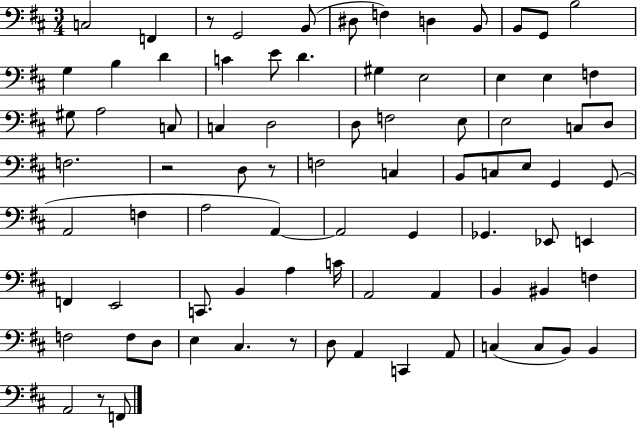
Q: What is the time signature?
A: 3/4